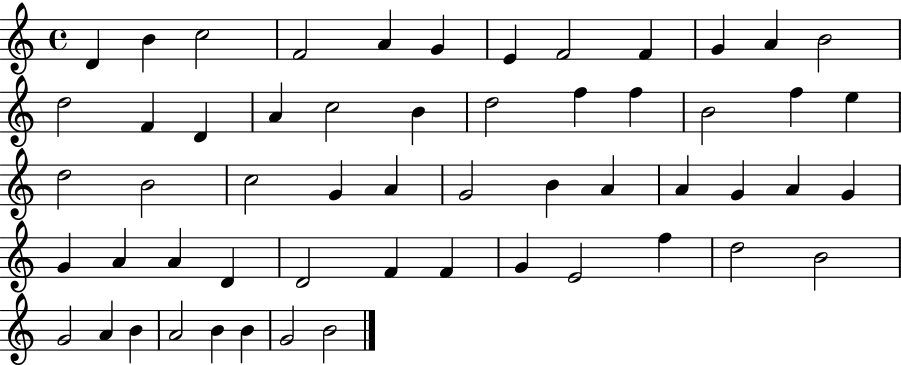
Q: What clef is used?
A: treble